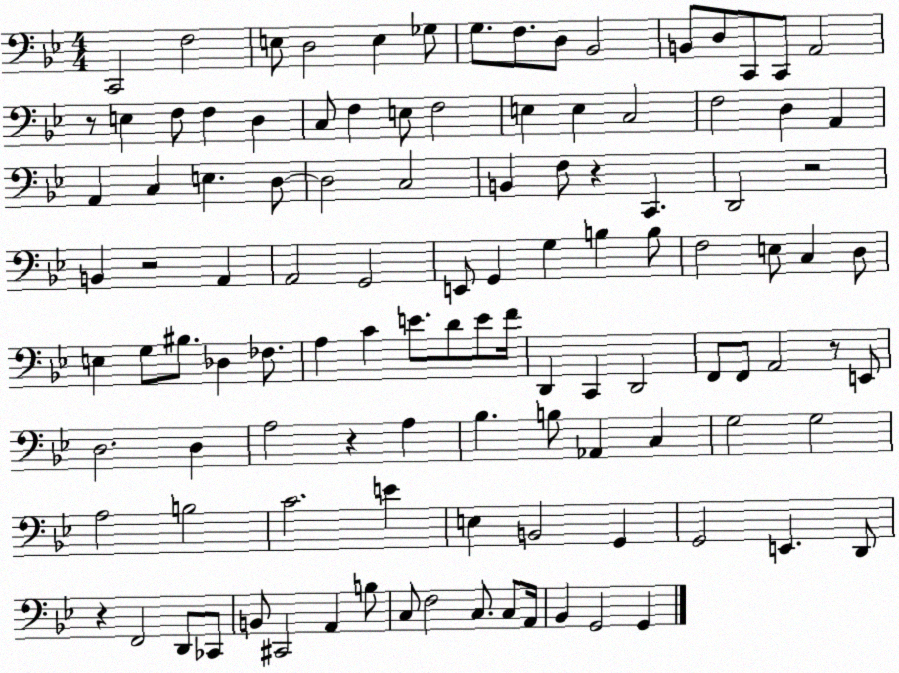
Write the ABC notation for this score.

X:1
T:
M:4/4
L:1/8
K:Bb clef=bass
C,,4 F,4 | =E, D,4 =E,2 _G, | G,3/2 F,3/2 D, B,,4 | =B,, D, C,, C,, A,,4 |
z =E,2 F, F,2 D,2 | C, F,2 =E, F,4 | =E,2 =E,2 C,4 | F,4 D,2 A,,2 |
A,,2 C,2 =E,3 D,- | D,4 C,4 | =B,,2 F, z2 C,,3 | D,,4 z4 |
=B,,2 z4 A,,2 | A,,4 G,,4 | =E,, G,,2 G,2 =B,2 =B, | F,4 =E, C,2 D, |
=E,2 G, ^B,3/2 _D,2 _F,3/2 | A,2 C2 =E3/2 D =E F/2 | D,,2 C,,2 D,,4 | F,, F,, A,,4 z =E,, |
D,6 D,2 | A,4 z2 A,2 | B,3 =B, _A,,2 C,2 | G,4 G,4 |
A,4 =B,4 | C6 =E2 | =E,2 =B,,4 G,,2 | G,,4 =E,,3 D,, |
z2 F,,4 D,, _C,, | =B,, ^C,,4 A,,2 =B, | C, F,4 C,3/2 C, A,,/2 | B,,2 G,,4 G,,2 |]